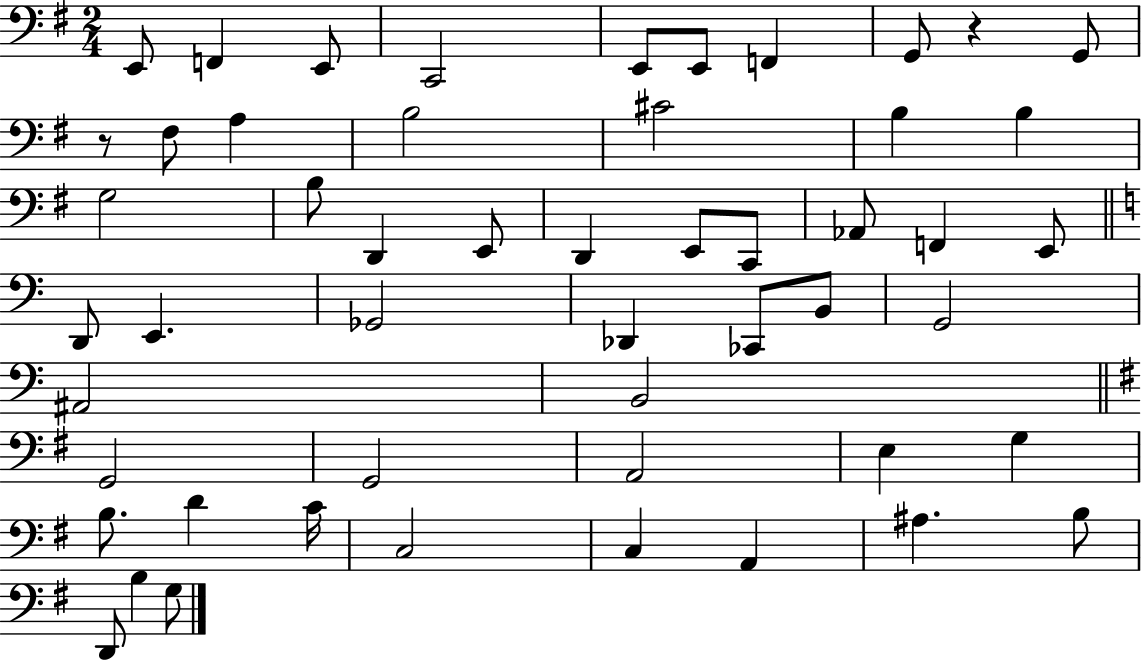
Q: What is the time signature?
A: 2/4